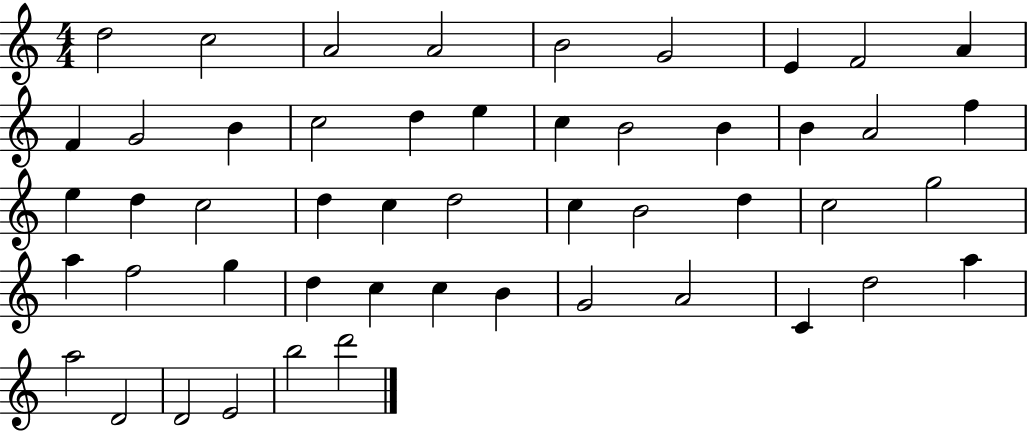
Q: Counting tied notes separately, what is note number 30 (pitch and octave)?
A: D5